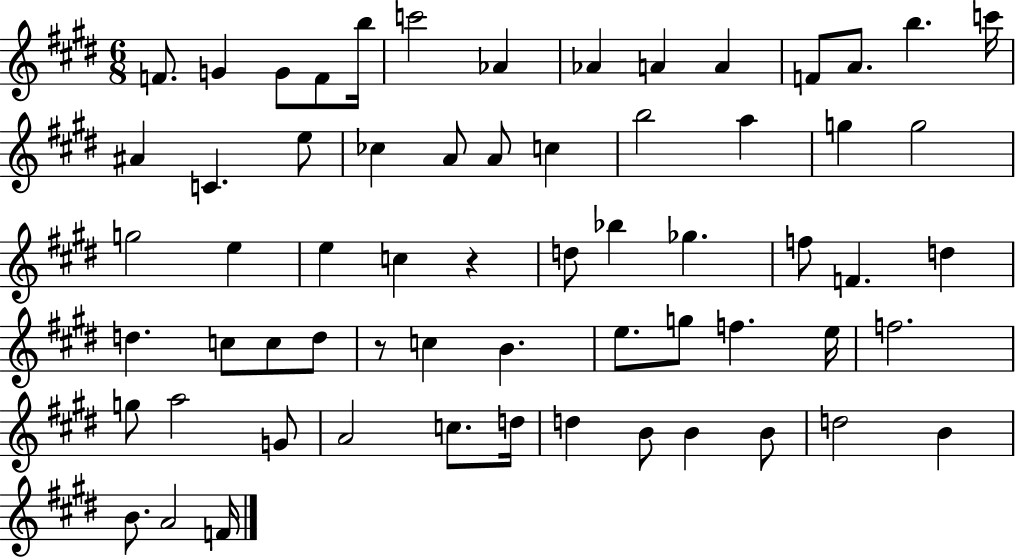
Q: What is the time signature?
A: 6/8